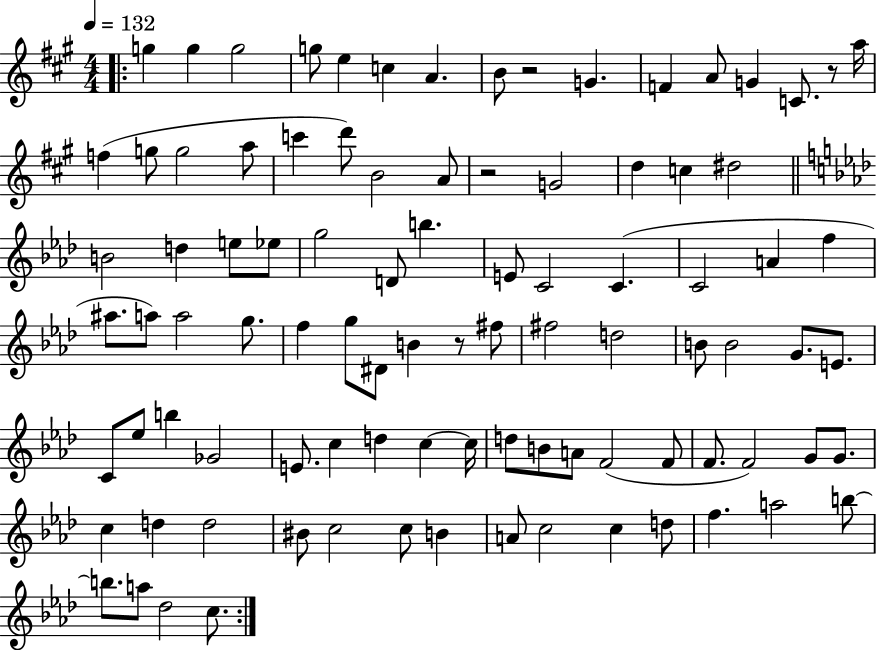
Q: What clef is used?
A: treble